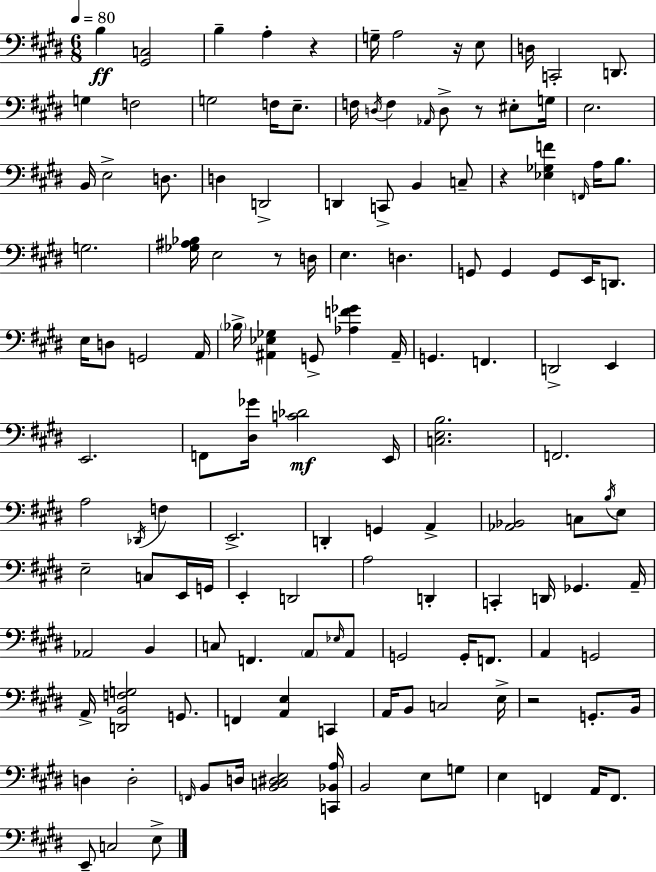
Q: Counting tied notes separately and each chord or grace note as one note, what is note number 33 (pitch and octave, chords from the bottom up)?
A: [Eb3,Gb3,F4]